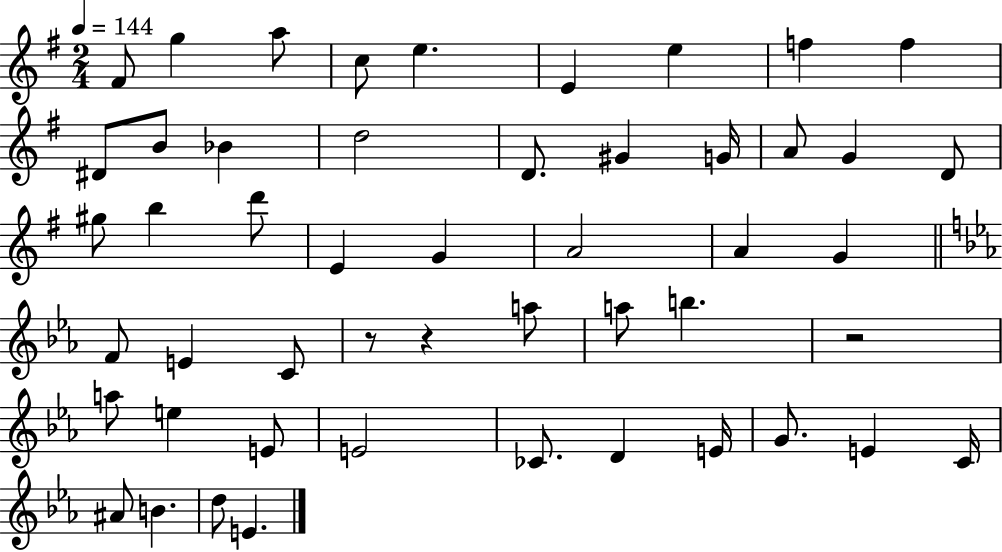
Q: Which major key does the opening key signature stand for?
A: G major